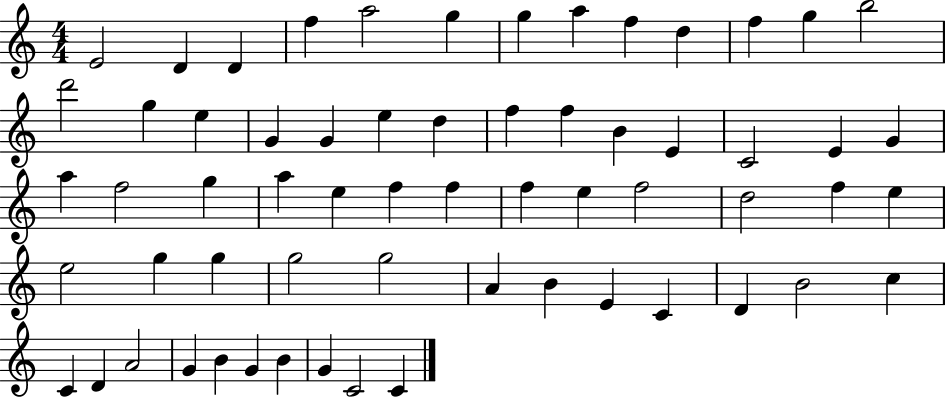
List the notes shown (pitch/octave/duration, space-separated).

E4/h D4/q D4/q F5/q A5/h G5/q G5/q A5/q F5/q D5/q F5/q G5/q B5/h D6/h G5/q E5/q G4/q G4/q E5/q D5/q F5/q F5/q B4/q E4/q C4/h E4/q G4/q A5/q F5/h G5/q A5/q E5/q F5/q F5/q F5/q E5/q F5/h D5/h F5/q E5/q E5/h G5/q G5/q G5/h G5/h A4/q B4/q E4/q C4/q D4/q B4/h C5/q C4/q D4/q A4/h G4/q B4/q G4/q B4/q G4/q C4/h C4/q